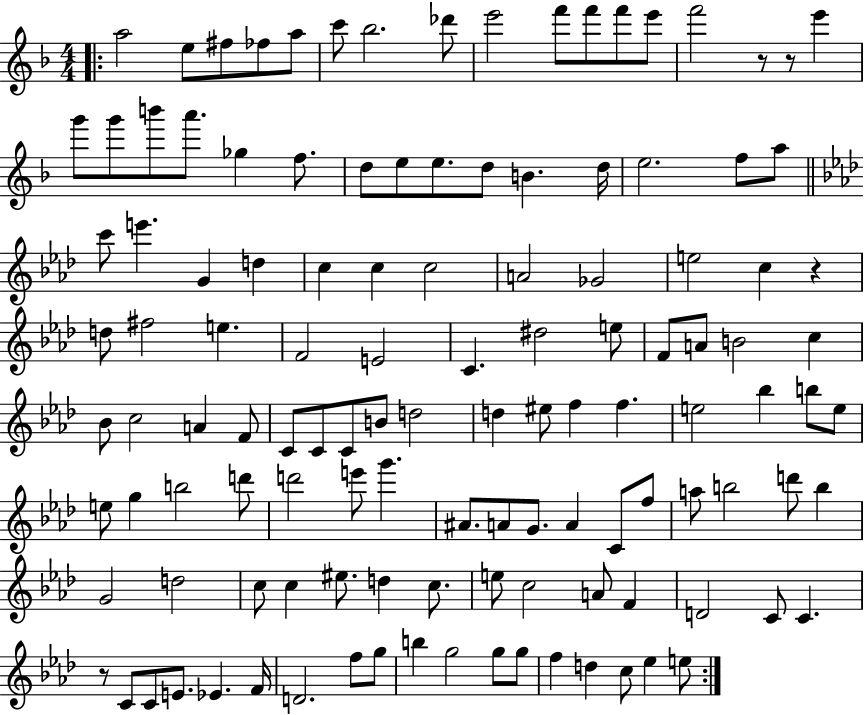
{
  \clef treble
  \numericTimeSignature
  \time 4/4
  \key f \major
  \repeat volta 2 { \bar ".|:" a''2 e''8 fis''8 fes''8 a''8 | c'''8 bes''2. des'''8 | e'''2 f'''8 f'''8 f'''8 e'''8 | f'''2 r8 r8 e'''4 | \break g'''8 g'''8 b'''8 a'''8. ges''4 f''8. | d''8 e''8 e''8. d''8 b'4. d''16 | e''2. f''8 a''8 | \bar "||" \break \key aes \major c'''8 e'''4. g'4 d''4 | c''4 c''4 c''2 | a'2 ges'2 | e''2 c''4 r4 | \break d''8 fis''2 e''4. | f'2 e'2 | c'4. dis''2 e''8 | f'8 a'8 b'2 c''4 | \break bes'8 c''2 a'4 f'8 | c'8 c'8 c'8 b'8 d''2 | d''4 eis''8 f''4 f''4. | e''2 bes''4 b''8 e''8 | \break e''8 g''4 b''2 d'''8 | d'''2 e'''8 g'''4. | ais'8. a'8 g'8. a'4 c'8 f''8 | a''8 b''2 d'''8 b''4 | \break g'2 d''2 | c''8 c''4 eis''8. d''4 c''8. | e''8 c''2 a'8 f'4 | d'2 c'8 c'4. | \break r8 c'8 c'8 e'8. ees'4. f'16 | d'2. f''8 g''8 | b''4 g''2 g''8 g''8 | f''4 d''4 c''8 ees''4 e''8 | \break }
}